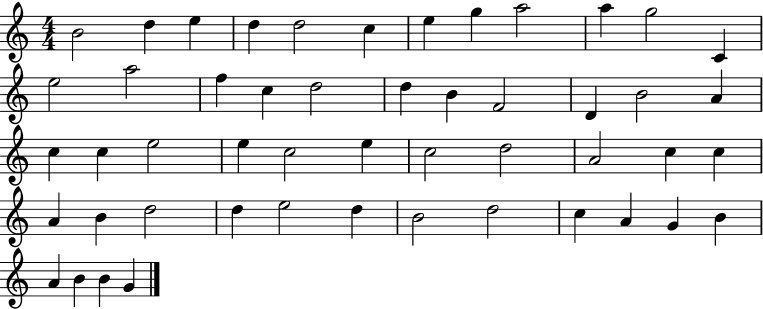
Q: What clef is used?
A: treble